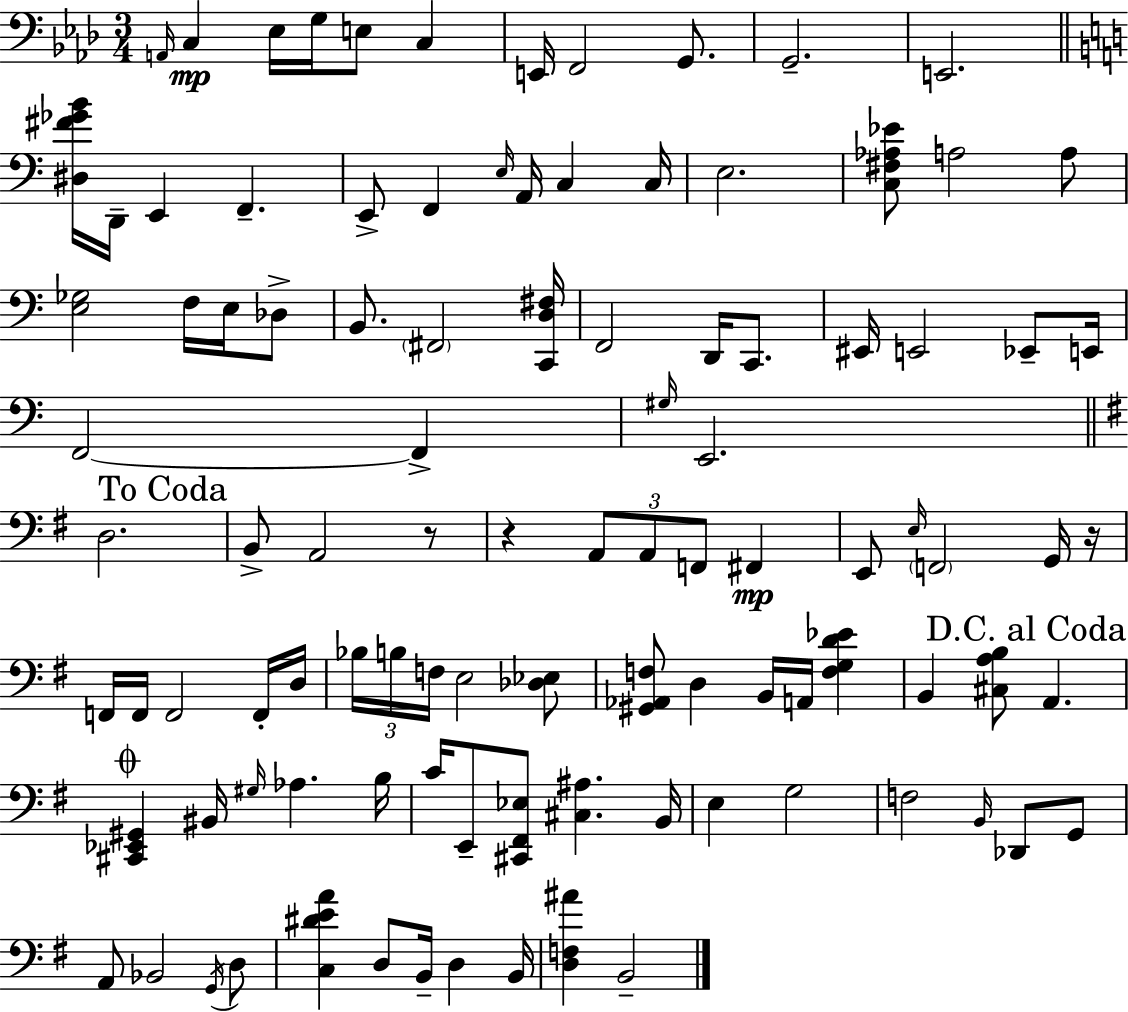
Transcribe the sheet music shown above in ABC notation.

X:1
T:
M:3/4
L:1/8
K:Ab clef=bass
{=A,,/2} !mp!C,2 E,/2 G,/2 =E, C,2 | =E,,/2 F,,4 G,,3/2 | !tenuto!G,,6 | =E,,6 ||
K:Am clef=bass
[^D,^F_GB]/2 !tenuto!=D,,/2 E,,2 !tenuto!=F,,3 | !accent!E,, F,,2 {E,/2} A,,/2 C,2 C,/2 | E,6 | [C,^F,_A,_E] =A,4 =A, |
[E,_G,]4 F,/2 E,/2 !accent!_D, | B,,3/2 ^F,,4 [C,,D,^F,]/2 | F,,4 D,,/2 C,,3/2 | ^E,,/2 =E,,4 !tenuto!_E,, =E,,/2 |
F,,4- !accent!F,,2 | {^G,/2} E,,6 ||
K:Em clef=bass
D,6 "^To Coda"| !accent!B,, A,,4 z | z2 (3A,, A,, =F,, !mp!^F,,2 | E,, {E,/2} =F,,4 G,,/2 z/2 |
=F,,/2 =F,,/2 =F,,4 .=F,,/2 D,/2 | (3_B,/2 =B,/2 =F,/2 E,4 [_D,_E,] | [^G,,_A,,=F,] D,2 B,,/2 =A,,/2 [=F,=G,D_E]2 | B,,2 [^C,A,B,] A,,3 "^D.C. al Coda"|
!coda![^C,,_E,,^G,,]2 ^B,,/2 {^G,/2} _A,3 =B,/2 | C/2 !tenuto!E,, [^C,,F,,_E,] [^C,^A,]3 B,,/2 | E,2 G,4 | =F,4 {B,,/2} _D,, G,, |
A,, _B,,4 {/G,,/2} D, | [C,^DEA]2 =D, !tenuto!B,,/2 =D,2 B,,/2 | [D,=F,^A]2 !tenuto!B,,4 |]